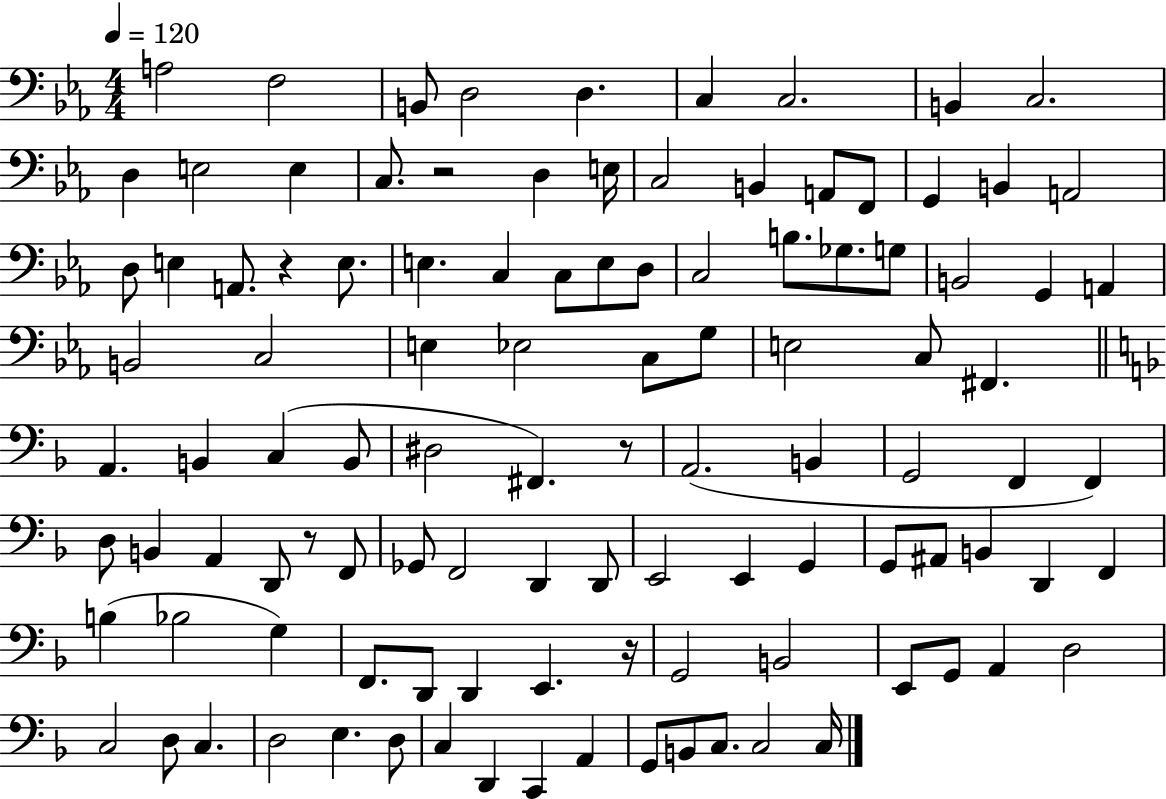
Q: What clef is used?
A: bass